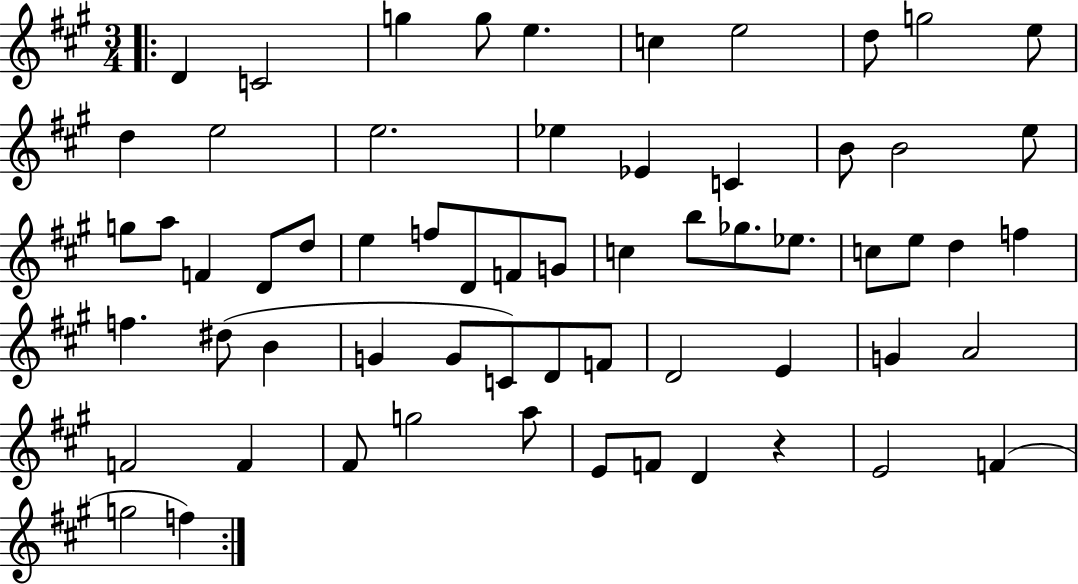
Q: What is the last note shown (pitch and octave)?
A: F5